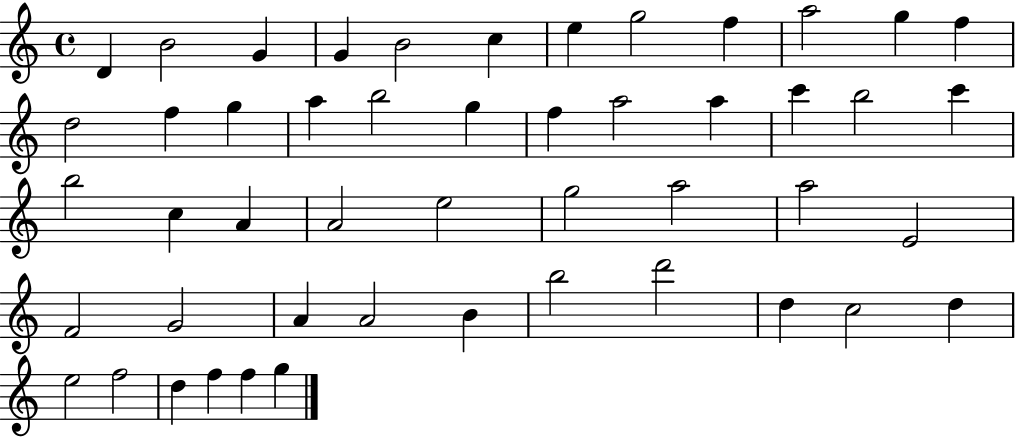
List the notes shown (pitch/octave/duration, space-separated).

D4/q B4/h G4/q G4/q B4/h C5/q E5/q G5/h F5/q A5/h G5/q F5/q D5/h F5/q G5/q A5/q B5/h G5/q F5/q A5/h A5/q C6/q B5/h C6/q B5/h C5/q A4/q A4/h E5/h G5/h A5/h A5/h E4/h F4/h G4/h A4/q A4/h B4/q B5/h D6/h D5/q C5/h D5/q E5/h F5/h D5/q F5/q F5/q G5/q